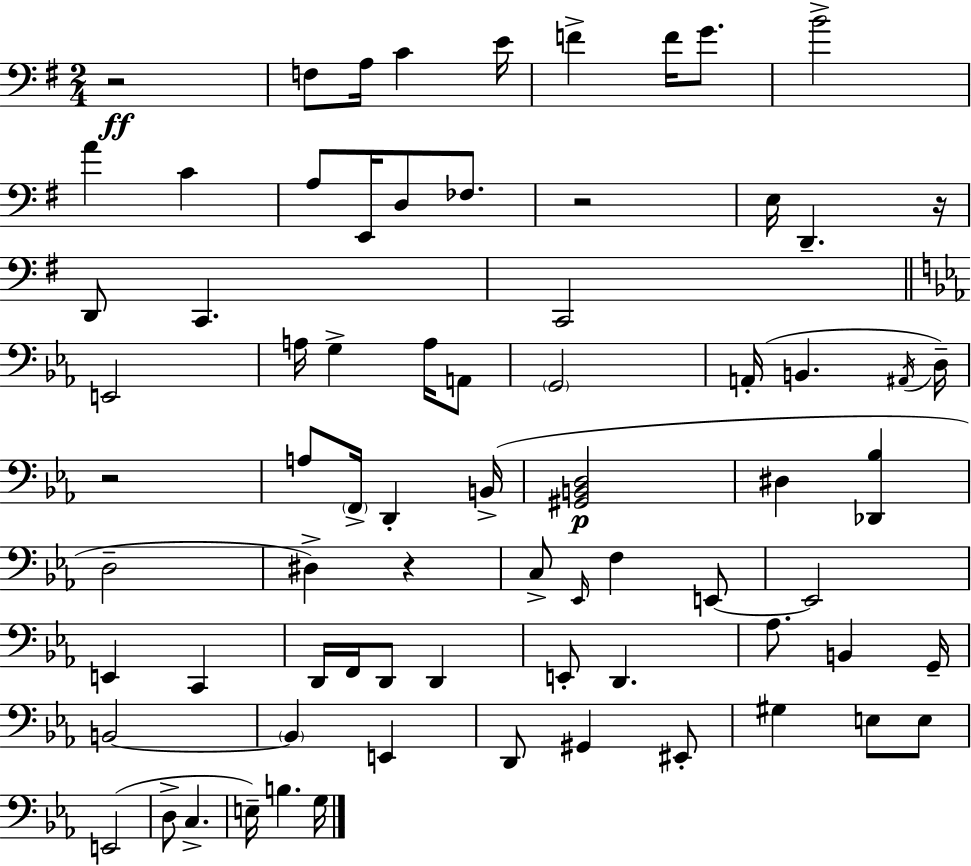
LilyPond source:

{
  \clef bass
  \numericTimeSignature
  \time 2/4
  \key g \major
  r2\ff | f8 a16 c'4 e'16 | f'4-> f'16 g'8. | b'2-> | \break a'4 c'4 | a8 e,16 d8 fes8. | r2 | e16 d,4.-- r16 | \break d,8 c,4. | c,2 | \bar "||" \break \key ees \major e,2 | a16 g4-> a16 a,8 | \parenthesize g,2 | a,16-.( b,4. \acciaccatura { ais,16 } d16--) | \break r2 | a8 \parenthesize f,16-> d,4-. b,16->( | <gis, b, d>2\p | dis4 <des, bes>4 | \break d2-- | dis4->) r4 | c8-> \grace { ees,16 } f4 e,8~ | e,2 | \break e,4 c,4 | d,16 f,16 d,8 d,4 | e,8-. d,4. | aes8. b,4 g,16-- | \break b,2~ | \parenthesize b,4 e,4 | d,8 gis,4 eis,8-. | gis4 e8 e8 | \break e,2( | d8-> c4.-> | e16--) b4. g16 | \bar "|."
}